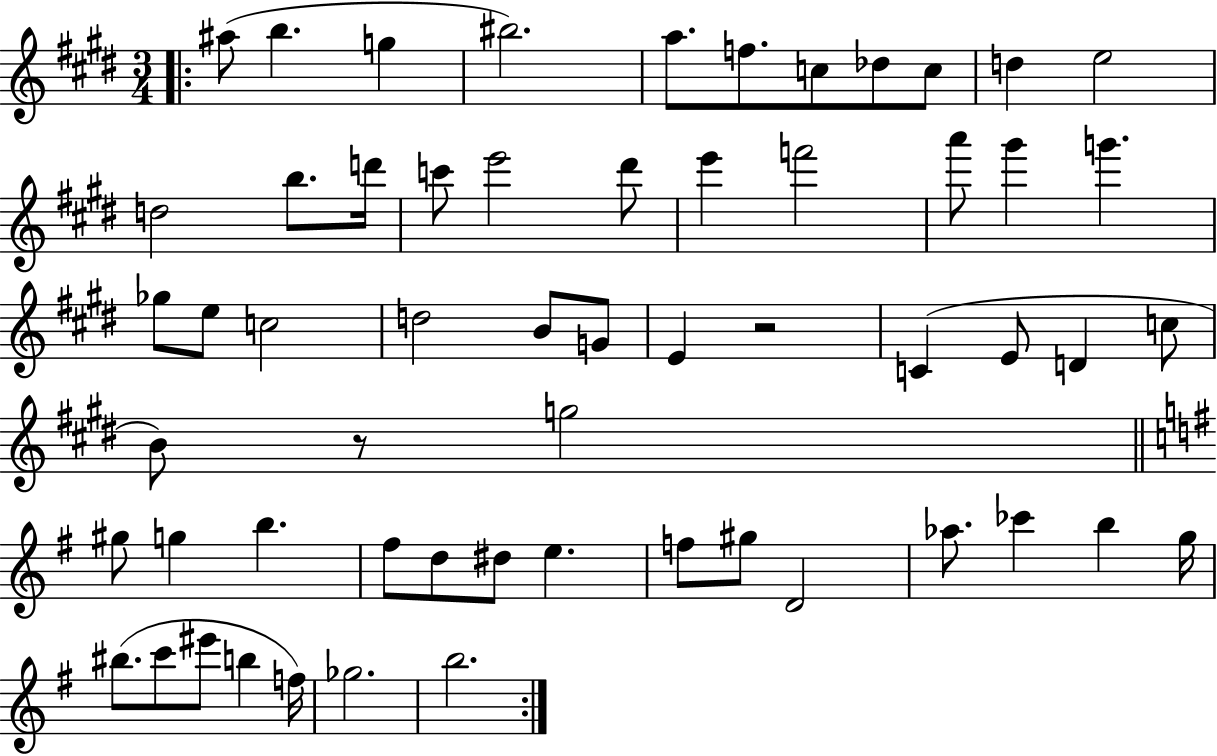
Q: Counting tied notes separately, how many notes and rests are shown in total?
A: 58